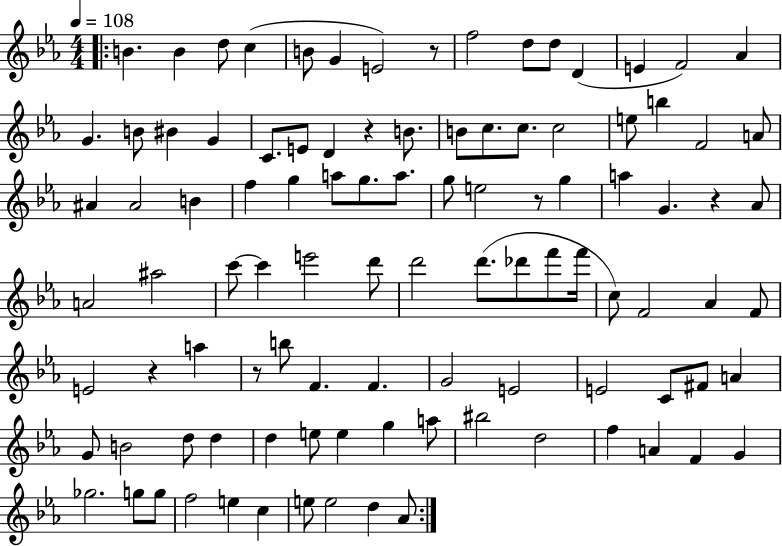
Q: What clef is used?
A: treble